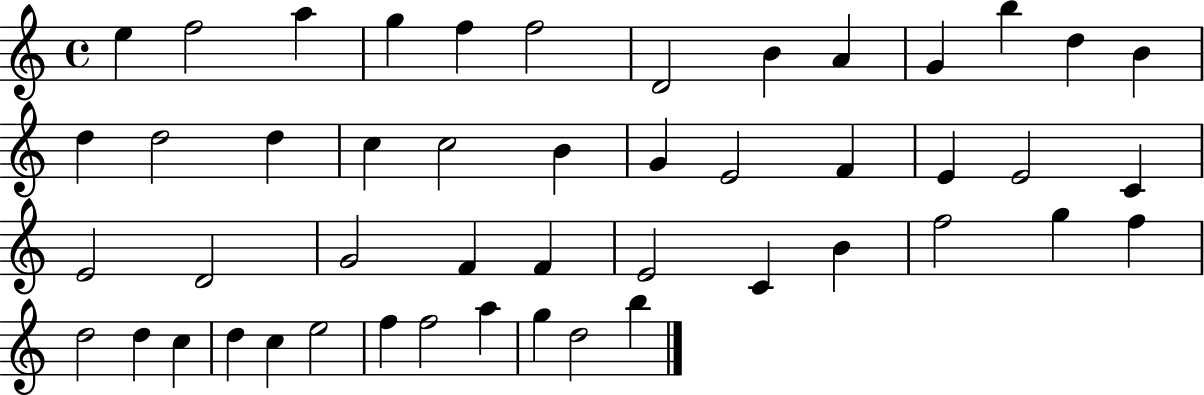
E5/q F5/h A5/q G5/q F5/q F5/h D4/h B4/q A4/q G4/q B5/q D5/q B4/q D5/q D5/h D5/q C5/q C5/h B4/q G4/q E4/h F4/q E4/q E4/h C4/q E4/h D4/h G4/h F4/q F4/q E4/h C4/q B4/q F5/h G5/q F5/q D5/h D5/q C5/q D5/q C5/q E5/h F5/q F5/h A5/q G5/q D5/h B5/q